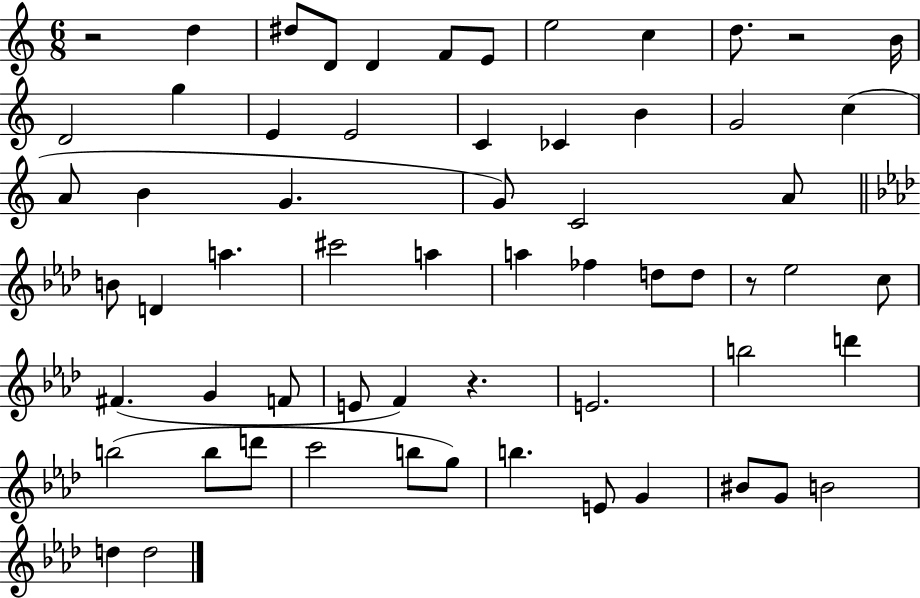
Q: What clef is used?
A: treble